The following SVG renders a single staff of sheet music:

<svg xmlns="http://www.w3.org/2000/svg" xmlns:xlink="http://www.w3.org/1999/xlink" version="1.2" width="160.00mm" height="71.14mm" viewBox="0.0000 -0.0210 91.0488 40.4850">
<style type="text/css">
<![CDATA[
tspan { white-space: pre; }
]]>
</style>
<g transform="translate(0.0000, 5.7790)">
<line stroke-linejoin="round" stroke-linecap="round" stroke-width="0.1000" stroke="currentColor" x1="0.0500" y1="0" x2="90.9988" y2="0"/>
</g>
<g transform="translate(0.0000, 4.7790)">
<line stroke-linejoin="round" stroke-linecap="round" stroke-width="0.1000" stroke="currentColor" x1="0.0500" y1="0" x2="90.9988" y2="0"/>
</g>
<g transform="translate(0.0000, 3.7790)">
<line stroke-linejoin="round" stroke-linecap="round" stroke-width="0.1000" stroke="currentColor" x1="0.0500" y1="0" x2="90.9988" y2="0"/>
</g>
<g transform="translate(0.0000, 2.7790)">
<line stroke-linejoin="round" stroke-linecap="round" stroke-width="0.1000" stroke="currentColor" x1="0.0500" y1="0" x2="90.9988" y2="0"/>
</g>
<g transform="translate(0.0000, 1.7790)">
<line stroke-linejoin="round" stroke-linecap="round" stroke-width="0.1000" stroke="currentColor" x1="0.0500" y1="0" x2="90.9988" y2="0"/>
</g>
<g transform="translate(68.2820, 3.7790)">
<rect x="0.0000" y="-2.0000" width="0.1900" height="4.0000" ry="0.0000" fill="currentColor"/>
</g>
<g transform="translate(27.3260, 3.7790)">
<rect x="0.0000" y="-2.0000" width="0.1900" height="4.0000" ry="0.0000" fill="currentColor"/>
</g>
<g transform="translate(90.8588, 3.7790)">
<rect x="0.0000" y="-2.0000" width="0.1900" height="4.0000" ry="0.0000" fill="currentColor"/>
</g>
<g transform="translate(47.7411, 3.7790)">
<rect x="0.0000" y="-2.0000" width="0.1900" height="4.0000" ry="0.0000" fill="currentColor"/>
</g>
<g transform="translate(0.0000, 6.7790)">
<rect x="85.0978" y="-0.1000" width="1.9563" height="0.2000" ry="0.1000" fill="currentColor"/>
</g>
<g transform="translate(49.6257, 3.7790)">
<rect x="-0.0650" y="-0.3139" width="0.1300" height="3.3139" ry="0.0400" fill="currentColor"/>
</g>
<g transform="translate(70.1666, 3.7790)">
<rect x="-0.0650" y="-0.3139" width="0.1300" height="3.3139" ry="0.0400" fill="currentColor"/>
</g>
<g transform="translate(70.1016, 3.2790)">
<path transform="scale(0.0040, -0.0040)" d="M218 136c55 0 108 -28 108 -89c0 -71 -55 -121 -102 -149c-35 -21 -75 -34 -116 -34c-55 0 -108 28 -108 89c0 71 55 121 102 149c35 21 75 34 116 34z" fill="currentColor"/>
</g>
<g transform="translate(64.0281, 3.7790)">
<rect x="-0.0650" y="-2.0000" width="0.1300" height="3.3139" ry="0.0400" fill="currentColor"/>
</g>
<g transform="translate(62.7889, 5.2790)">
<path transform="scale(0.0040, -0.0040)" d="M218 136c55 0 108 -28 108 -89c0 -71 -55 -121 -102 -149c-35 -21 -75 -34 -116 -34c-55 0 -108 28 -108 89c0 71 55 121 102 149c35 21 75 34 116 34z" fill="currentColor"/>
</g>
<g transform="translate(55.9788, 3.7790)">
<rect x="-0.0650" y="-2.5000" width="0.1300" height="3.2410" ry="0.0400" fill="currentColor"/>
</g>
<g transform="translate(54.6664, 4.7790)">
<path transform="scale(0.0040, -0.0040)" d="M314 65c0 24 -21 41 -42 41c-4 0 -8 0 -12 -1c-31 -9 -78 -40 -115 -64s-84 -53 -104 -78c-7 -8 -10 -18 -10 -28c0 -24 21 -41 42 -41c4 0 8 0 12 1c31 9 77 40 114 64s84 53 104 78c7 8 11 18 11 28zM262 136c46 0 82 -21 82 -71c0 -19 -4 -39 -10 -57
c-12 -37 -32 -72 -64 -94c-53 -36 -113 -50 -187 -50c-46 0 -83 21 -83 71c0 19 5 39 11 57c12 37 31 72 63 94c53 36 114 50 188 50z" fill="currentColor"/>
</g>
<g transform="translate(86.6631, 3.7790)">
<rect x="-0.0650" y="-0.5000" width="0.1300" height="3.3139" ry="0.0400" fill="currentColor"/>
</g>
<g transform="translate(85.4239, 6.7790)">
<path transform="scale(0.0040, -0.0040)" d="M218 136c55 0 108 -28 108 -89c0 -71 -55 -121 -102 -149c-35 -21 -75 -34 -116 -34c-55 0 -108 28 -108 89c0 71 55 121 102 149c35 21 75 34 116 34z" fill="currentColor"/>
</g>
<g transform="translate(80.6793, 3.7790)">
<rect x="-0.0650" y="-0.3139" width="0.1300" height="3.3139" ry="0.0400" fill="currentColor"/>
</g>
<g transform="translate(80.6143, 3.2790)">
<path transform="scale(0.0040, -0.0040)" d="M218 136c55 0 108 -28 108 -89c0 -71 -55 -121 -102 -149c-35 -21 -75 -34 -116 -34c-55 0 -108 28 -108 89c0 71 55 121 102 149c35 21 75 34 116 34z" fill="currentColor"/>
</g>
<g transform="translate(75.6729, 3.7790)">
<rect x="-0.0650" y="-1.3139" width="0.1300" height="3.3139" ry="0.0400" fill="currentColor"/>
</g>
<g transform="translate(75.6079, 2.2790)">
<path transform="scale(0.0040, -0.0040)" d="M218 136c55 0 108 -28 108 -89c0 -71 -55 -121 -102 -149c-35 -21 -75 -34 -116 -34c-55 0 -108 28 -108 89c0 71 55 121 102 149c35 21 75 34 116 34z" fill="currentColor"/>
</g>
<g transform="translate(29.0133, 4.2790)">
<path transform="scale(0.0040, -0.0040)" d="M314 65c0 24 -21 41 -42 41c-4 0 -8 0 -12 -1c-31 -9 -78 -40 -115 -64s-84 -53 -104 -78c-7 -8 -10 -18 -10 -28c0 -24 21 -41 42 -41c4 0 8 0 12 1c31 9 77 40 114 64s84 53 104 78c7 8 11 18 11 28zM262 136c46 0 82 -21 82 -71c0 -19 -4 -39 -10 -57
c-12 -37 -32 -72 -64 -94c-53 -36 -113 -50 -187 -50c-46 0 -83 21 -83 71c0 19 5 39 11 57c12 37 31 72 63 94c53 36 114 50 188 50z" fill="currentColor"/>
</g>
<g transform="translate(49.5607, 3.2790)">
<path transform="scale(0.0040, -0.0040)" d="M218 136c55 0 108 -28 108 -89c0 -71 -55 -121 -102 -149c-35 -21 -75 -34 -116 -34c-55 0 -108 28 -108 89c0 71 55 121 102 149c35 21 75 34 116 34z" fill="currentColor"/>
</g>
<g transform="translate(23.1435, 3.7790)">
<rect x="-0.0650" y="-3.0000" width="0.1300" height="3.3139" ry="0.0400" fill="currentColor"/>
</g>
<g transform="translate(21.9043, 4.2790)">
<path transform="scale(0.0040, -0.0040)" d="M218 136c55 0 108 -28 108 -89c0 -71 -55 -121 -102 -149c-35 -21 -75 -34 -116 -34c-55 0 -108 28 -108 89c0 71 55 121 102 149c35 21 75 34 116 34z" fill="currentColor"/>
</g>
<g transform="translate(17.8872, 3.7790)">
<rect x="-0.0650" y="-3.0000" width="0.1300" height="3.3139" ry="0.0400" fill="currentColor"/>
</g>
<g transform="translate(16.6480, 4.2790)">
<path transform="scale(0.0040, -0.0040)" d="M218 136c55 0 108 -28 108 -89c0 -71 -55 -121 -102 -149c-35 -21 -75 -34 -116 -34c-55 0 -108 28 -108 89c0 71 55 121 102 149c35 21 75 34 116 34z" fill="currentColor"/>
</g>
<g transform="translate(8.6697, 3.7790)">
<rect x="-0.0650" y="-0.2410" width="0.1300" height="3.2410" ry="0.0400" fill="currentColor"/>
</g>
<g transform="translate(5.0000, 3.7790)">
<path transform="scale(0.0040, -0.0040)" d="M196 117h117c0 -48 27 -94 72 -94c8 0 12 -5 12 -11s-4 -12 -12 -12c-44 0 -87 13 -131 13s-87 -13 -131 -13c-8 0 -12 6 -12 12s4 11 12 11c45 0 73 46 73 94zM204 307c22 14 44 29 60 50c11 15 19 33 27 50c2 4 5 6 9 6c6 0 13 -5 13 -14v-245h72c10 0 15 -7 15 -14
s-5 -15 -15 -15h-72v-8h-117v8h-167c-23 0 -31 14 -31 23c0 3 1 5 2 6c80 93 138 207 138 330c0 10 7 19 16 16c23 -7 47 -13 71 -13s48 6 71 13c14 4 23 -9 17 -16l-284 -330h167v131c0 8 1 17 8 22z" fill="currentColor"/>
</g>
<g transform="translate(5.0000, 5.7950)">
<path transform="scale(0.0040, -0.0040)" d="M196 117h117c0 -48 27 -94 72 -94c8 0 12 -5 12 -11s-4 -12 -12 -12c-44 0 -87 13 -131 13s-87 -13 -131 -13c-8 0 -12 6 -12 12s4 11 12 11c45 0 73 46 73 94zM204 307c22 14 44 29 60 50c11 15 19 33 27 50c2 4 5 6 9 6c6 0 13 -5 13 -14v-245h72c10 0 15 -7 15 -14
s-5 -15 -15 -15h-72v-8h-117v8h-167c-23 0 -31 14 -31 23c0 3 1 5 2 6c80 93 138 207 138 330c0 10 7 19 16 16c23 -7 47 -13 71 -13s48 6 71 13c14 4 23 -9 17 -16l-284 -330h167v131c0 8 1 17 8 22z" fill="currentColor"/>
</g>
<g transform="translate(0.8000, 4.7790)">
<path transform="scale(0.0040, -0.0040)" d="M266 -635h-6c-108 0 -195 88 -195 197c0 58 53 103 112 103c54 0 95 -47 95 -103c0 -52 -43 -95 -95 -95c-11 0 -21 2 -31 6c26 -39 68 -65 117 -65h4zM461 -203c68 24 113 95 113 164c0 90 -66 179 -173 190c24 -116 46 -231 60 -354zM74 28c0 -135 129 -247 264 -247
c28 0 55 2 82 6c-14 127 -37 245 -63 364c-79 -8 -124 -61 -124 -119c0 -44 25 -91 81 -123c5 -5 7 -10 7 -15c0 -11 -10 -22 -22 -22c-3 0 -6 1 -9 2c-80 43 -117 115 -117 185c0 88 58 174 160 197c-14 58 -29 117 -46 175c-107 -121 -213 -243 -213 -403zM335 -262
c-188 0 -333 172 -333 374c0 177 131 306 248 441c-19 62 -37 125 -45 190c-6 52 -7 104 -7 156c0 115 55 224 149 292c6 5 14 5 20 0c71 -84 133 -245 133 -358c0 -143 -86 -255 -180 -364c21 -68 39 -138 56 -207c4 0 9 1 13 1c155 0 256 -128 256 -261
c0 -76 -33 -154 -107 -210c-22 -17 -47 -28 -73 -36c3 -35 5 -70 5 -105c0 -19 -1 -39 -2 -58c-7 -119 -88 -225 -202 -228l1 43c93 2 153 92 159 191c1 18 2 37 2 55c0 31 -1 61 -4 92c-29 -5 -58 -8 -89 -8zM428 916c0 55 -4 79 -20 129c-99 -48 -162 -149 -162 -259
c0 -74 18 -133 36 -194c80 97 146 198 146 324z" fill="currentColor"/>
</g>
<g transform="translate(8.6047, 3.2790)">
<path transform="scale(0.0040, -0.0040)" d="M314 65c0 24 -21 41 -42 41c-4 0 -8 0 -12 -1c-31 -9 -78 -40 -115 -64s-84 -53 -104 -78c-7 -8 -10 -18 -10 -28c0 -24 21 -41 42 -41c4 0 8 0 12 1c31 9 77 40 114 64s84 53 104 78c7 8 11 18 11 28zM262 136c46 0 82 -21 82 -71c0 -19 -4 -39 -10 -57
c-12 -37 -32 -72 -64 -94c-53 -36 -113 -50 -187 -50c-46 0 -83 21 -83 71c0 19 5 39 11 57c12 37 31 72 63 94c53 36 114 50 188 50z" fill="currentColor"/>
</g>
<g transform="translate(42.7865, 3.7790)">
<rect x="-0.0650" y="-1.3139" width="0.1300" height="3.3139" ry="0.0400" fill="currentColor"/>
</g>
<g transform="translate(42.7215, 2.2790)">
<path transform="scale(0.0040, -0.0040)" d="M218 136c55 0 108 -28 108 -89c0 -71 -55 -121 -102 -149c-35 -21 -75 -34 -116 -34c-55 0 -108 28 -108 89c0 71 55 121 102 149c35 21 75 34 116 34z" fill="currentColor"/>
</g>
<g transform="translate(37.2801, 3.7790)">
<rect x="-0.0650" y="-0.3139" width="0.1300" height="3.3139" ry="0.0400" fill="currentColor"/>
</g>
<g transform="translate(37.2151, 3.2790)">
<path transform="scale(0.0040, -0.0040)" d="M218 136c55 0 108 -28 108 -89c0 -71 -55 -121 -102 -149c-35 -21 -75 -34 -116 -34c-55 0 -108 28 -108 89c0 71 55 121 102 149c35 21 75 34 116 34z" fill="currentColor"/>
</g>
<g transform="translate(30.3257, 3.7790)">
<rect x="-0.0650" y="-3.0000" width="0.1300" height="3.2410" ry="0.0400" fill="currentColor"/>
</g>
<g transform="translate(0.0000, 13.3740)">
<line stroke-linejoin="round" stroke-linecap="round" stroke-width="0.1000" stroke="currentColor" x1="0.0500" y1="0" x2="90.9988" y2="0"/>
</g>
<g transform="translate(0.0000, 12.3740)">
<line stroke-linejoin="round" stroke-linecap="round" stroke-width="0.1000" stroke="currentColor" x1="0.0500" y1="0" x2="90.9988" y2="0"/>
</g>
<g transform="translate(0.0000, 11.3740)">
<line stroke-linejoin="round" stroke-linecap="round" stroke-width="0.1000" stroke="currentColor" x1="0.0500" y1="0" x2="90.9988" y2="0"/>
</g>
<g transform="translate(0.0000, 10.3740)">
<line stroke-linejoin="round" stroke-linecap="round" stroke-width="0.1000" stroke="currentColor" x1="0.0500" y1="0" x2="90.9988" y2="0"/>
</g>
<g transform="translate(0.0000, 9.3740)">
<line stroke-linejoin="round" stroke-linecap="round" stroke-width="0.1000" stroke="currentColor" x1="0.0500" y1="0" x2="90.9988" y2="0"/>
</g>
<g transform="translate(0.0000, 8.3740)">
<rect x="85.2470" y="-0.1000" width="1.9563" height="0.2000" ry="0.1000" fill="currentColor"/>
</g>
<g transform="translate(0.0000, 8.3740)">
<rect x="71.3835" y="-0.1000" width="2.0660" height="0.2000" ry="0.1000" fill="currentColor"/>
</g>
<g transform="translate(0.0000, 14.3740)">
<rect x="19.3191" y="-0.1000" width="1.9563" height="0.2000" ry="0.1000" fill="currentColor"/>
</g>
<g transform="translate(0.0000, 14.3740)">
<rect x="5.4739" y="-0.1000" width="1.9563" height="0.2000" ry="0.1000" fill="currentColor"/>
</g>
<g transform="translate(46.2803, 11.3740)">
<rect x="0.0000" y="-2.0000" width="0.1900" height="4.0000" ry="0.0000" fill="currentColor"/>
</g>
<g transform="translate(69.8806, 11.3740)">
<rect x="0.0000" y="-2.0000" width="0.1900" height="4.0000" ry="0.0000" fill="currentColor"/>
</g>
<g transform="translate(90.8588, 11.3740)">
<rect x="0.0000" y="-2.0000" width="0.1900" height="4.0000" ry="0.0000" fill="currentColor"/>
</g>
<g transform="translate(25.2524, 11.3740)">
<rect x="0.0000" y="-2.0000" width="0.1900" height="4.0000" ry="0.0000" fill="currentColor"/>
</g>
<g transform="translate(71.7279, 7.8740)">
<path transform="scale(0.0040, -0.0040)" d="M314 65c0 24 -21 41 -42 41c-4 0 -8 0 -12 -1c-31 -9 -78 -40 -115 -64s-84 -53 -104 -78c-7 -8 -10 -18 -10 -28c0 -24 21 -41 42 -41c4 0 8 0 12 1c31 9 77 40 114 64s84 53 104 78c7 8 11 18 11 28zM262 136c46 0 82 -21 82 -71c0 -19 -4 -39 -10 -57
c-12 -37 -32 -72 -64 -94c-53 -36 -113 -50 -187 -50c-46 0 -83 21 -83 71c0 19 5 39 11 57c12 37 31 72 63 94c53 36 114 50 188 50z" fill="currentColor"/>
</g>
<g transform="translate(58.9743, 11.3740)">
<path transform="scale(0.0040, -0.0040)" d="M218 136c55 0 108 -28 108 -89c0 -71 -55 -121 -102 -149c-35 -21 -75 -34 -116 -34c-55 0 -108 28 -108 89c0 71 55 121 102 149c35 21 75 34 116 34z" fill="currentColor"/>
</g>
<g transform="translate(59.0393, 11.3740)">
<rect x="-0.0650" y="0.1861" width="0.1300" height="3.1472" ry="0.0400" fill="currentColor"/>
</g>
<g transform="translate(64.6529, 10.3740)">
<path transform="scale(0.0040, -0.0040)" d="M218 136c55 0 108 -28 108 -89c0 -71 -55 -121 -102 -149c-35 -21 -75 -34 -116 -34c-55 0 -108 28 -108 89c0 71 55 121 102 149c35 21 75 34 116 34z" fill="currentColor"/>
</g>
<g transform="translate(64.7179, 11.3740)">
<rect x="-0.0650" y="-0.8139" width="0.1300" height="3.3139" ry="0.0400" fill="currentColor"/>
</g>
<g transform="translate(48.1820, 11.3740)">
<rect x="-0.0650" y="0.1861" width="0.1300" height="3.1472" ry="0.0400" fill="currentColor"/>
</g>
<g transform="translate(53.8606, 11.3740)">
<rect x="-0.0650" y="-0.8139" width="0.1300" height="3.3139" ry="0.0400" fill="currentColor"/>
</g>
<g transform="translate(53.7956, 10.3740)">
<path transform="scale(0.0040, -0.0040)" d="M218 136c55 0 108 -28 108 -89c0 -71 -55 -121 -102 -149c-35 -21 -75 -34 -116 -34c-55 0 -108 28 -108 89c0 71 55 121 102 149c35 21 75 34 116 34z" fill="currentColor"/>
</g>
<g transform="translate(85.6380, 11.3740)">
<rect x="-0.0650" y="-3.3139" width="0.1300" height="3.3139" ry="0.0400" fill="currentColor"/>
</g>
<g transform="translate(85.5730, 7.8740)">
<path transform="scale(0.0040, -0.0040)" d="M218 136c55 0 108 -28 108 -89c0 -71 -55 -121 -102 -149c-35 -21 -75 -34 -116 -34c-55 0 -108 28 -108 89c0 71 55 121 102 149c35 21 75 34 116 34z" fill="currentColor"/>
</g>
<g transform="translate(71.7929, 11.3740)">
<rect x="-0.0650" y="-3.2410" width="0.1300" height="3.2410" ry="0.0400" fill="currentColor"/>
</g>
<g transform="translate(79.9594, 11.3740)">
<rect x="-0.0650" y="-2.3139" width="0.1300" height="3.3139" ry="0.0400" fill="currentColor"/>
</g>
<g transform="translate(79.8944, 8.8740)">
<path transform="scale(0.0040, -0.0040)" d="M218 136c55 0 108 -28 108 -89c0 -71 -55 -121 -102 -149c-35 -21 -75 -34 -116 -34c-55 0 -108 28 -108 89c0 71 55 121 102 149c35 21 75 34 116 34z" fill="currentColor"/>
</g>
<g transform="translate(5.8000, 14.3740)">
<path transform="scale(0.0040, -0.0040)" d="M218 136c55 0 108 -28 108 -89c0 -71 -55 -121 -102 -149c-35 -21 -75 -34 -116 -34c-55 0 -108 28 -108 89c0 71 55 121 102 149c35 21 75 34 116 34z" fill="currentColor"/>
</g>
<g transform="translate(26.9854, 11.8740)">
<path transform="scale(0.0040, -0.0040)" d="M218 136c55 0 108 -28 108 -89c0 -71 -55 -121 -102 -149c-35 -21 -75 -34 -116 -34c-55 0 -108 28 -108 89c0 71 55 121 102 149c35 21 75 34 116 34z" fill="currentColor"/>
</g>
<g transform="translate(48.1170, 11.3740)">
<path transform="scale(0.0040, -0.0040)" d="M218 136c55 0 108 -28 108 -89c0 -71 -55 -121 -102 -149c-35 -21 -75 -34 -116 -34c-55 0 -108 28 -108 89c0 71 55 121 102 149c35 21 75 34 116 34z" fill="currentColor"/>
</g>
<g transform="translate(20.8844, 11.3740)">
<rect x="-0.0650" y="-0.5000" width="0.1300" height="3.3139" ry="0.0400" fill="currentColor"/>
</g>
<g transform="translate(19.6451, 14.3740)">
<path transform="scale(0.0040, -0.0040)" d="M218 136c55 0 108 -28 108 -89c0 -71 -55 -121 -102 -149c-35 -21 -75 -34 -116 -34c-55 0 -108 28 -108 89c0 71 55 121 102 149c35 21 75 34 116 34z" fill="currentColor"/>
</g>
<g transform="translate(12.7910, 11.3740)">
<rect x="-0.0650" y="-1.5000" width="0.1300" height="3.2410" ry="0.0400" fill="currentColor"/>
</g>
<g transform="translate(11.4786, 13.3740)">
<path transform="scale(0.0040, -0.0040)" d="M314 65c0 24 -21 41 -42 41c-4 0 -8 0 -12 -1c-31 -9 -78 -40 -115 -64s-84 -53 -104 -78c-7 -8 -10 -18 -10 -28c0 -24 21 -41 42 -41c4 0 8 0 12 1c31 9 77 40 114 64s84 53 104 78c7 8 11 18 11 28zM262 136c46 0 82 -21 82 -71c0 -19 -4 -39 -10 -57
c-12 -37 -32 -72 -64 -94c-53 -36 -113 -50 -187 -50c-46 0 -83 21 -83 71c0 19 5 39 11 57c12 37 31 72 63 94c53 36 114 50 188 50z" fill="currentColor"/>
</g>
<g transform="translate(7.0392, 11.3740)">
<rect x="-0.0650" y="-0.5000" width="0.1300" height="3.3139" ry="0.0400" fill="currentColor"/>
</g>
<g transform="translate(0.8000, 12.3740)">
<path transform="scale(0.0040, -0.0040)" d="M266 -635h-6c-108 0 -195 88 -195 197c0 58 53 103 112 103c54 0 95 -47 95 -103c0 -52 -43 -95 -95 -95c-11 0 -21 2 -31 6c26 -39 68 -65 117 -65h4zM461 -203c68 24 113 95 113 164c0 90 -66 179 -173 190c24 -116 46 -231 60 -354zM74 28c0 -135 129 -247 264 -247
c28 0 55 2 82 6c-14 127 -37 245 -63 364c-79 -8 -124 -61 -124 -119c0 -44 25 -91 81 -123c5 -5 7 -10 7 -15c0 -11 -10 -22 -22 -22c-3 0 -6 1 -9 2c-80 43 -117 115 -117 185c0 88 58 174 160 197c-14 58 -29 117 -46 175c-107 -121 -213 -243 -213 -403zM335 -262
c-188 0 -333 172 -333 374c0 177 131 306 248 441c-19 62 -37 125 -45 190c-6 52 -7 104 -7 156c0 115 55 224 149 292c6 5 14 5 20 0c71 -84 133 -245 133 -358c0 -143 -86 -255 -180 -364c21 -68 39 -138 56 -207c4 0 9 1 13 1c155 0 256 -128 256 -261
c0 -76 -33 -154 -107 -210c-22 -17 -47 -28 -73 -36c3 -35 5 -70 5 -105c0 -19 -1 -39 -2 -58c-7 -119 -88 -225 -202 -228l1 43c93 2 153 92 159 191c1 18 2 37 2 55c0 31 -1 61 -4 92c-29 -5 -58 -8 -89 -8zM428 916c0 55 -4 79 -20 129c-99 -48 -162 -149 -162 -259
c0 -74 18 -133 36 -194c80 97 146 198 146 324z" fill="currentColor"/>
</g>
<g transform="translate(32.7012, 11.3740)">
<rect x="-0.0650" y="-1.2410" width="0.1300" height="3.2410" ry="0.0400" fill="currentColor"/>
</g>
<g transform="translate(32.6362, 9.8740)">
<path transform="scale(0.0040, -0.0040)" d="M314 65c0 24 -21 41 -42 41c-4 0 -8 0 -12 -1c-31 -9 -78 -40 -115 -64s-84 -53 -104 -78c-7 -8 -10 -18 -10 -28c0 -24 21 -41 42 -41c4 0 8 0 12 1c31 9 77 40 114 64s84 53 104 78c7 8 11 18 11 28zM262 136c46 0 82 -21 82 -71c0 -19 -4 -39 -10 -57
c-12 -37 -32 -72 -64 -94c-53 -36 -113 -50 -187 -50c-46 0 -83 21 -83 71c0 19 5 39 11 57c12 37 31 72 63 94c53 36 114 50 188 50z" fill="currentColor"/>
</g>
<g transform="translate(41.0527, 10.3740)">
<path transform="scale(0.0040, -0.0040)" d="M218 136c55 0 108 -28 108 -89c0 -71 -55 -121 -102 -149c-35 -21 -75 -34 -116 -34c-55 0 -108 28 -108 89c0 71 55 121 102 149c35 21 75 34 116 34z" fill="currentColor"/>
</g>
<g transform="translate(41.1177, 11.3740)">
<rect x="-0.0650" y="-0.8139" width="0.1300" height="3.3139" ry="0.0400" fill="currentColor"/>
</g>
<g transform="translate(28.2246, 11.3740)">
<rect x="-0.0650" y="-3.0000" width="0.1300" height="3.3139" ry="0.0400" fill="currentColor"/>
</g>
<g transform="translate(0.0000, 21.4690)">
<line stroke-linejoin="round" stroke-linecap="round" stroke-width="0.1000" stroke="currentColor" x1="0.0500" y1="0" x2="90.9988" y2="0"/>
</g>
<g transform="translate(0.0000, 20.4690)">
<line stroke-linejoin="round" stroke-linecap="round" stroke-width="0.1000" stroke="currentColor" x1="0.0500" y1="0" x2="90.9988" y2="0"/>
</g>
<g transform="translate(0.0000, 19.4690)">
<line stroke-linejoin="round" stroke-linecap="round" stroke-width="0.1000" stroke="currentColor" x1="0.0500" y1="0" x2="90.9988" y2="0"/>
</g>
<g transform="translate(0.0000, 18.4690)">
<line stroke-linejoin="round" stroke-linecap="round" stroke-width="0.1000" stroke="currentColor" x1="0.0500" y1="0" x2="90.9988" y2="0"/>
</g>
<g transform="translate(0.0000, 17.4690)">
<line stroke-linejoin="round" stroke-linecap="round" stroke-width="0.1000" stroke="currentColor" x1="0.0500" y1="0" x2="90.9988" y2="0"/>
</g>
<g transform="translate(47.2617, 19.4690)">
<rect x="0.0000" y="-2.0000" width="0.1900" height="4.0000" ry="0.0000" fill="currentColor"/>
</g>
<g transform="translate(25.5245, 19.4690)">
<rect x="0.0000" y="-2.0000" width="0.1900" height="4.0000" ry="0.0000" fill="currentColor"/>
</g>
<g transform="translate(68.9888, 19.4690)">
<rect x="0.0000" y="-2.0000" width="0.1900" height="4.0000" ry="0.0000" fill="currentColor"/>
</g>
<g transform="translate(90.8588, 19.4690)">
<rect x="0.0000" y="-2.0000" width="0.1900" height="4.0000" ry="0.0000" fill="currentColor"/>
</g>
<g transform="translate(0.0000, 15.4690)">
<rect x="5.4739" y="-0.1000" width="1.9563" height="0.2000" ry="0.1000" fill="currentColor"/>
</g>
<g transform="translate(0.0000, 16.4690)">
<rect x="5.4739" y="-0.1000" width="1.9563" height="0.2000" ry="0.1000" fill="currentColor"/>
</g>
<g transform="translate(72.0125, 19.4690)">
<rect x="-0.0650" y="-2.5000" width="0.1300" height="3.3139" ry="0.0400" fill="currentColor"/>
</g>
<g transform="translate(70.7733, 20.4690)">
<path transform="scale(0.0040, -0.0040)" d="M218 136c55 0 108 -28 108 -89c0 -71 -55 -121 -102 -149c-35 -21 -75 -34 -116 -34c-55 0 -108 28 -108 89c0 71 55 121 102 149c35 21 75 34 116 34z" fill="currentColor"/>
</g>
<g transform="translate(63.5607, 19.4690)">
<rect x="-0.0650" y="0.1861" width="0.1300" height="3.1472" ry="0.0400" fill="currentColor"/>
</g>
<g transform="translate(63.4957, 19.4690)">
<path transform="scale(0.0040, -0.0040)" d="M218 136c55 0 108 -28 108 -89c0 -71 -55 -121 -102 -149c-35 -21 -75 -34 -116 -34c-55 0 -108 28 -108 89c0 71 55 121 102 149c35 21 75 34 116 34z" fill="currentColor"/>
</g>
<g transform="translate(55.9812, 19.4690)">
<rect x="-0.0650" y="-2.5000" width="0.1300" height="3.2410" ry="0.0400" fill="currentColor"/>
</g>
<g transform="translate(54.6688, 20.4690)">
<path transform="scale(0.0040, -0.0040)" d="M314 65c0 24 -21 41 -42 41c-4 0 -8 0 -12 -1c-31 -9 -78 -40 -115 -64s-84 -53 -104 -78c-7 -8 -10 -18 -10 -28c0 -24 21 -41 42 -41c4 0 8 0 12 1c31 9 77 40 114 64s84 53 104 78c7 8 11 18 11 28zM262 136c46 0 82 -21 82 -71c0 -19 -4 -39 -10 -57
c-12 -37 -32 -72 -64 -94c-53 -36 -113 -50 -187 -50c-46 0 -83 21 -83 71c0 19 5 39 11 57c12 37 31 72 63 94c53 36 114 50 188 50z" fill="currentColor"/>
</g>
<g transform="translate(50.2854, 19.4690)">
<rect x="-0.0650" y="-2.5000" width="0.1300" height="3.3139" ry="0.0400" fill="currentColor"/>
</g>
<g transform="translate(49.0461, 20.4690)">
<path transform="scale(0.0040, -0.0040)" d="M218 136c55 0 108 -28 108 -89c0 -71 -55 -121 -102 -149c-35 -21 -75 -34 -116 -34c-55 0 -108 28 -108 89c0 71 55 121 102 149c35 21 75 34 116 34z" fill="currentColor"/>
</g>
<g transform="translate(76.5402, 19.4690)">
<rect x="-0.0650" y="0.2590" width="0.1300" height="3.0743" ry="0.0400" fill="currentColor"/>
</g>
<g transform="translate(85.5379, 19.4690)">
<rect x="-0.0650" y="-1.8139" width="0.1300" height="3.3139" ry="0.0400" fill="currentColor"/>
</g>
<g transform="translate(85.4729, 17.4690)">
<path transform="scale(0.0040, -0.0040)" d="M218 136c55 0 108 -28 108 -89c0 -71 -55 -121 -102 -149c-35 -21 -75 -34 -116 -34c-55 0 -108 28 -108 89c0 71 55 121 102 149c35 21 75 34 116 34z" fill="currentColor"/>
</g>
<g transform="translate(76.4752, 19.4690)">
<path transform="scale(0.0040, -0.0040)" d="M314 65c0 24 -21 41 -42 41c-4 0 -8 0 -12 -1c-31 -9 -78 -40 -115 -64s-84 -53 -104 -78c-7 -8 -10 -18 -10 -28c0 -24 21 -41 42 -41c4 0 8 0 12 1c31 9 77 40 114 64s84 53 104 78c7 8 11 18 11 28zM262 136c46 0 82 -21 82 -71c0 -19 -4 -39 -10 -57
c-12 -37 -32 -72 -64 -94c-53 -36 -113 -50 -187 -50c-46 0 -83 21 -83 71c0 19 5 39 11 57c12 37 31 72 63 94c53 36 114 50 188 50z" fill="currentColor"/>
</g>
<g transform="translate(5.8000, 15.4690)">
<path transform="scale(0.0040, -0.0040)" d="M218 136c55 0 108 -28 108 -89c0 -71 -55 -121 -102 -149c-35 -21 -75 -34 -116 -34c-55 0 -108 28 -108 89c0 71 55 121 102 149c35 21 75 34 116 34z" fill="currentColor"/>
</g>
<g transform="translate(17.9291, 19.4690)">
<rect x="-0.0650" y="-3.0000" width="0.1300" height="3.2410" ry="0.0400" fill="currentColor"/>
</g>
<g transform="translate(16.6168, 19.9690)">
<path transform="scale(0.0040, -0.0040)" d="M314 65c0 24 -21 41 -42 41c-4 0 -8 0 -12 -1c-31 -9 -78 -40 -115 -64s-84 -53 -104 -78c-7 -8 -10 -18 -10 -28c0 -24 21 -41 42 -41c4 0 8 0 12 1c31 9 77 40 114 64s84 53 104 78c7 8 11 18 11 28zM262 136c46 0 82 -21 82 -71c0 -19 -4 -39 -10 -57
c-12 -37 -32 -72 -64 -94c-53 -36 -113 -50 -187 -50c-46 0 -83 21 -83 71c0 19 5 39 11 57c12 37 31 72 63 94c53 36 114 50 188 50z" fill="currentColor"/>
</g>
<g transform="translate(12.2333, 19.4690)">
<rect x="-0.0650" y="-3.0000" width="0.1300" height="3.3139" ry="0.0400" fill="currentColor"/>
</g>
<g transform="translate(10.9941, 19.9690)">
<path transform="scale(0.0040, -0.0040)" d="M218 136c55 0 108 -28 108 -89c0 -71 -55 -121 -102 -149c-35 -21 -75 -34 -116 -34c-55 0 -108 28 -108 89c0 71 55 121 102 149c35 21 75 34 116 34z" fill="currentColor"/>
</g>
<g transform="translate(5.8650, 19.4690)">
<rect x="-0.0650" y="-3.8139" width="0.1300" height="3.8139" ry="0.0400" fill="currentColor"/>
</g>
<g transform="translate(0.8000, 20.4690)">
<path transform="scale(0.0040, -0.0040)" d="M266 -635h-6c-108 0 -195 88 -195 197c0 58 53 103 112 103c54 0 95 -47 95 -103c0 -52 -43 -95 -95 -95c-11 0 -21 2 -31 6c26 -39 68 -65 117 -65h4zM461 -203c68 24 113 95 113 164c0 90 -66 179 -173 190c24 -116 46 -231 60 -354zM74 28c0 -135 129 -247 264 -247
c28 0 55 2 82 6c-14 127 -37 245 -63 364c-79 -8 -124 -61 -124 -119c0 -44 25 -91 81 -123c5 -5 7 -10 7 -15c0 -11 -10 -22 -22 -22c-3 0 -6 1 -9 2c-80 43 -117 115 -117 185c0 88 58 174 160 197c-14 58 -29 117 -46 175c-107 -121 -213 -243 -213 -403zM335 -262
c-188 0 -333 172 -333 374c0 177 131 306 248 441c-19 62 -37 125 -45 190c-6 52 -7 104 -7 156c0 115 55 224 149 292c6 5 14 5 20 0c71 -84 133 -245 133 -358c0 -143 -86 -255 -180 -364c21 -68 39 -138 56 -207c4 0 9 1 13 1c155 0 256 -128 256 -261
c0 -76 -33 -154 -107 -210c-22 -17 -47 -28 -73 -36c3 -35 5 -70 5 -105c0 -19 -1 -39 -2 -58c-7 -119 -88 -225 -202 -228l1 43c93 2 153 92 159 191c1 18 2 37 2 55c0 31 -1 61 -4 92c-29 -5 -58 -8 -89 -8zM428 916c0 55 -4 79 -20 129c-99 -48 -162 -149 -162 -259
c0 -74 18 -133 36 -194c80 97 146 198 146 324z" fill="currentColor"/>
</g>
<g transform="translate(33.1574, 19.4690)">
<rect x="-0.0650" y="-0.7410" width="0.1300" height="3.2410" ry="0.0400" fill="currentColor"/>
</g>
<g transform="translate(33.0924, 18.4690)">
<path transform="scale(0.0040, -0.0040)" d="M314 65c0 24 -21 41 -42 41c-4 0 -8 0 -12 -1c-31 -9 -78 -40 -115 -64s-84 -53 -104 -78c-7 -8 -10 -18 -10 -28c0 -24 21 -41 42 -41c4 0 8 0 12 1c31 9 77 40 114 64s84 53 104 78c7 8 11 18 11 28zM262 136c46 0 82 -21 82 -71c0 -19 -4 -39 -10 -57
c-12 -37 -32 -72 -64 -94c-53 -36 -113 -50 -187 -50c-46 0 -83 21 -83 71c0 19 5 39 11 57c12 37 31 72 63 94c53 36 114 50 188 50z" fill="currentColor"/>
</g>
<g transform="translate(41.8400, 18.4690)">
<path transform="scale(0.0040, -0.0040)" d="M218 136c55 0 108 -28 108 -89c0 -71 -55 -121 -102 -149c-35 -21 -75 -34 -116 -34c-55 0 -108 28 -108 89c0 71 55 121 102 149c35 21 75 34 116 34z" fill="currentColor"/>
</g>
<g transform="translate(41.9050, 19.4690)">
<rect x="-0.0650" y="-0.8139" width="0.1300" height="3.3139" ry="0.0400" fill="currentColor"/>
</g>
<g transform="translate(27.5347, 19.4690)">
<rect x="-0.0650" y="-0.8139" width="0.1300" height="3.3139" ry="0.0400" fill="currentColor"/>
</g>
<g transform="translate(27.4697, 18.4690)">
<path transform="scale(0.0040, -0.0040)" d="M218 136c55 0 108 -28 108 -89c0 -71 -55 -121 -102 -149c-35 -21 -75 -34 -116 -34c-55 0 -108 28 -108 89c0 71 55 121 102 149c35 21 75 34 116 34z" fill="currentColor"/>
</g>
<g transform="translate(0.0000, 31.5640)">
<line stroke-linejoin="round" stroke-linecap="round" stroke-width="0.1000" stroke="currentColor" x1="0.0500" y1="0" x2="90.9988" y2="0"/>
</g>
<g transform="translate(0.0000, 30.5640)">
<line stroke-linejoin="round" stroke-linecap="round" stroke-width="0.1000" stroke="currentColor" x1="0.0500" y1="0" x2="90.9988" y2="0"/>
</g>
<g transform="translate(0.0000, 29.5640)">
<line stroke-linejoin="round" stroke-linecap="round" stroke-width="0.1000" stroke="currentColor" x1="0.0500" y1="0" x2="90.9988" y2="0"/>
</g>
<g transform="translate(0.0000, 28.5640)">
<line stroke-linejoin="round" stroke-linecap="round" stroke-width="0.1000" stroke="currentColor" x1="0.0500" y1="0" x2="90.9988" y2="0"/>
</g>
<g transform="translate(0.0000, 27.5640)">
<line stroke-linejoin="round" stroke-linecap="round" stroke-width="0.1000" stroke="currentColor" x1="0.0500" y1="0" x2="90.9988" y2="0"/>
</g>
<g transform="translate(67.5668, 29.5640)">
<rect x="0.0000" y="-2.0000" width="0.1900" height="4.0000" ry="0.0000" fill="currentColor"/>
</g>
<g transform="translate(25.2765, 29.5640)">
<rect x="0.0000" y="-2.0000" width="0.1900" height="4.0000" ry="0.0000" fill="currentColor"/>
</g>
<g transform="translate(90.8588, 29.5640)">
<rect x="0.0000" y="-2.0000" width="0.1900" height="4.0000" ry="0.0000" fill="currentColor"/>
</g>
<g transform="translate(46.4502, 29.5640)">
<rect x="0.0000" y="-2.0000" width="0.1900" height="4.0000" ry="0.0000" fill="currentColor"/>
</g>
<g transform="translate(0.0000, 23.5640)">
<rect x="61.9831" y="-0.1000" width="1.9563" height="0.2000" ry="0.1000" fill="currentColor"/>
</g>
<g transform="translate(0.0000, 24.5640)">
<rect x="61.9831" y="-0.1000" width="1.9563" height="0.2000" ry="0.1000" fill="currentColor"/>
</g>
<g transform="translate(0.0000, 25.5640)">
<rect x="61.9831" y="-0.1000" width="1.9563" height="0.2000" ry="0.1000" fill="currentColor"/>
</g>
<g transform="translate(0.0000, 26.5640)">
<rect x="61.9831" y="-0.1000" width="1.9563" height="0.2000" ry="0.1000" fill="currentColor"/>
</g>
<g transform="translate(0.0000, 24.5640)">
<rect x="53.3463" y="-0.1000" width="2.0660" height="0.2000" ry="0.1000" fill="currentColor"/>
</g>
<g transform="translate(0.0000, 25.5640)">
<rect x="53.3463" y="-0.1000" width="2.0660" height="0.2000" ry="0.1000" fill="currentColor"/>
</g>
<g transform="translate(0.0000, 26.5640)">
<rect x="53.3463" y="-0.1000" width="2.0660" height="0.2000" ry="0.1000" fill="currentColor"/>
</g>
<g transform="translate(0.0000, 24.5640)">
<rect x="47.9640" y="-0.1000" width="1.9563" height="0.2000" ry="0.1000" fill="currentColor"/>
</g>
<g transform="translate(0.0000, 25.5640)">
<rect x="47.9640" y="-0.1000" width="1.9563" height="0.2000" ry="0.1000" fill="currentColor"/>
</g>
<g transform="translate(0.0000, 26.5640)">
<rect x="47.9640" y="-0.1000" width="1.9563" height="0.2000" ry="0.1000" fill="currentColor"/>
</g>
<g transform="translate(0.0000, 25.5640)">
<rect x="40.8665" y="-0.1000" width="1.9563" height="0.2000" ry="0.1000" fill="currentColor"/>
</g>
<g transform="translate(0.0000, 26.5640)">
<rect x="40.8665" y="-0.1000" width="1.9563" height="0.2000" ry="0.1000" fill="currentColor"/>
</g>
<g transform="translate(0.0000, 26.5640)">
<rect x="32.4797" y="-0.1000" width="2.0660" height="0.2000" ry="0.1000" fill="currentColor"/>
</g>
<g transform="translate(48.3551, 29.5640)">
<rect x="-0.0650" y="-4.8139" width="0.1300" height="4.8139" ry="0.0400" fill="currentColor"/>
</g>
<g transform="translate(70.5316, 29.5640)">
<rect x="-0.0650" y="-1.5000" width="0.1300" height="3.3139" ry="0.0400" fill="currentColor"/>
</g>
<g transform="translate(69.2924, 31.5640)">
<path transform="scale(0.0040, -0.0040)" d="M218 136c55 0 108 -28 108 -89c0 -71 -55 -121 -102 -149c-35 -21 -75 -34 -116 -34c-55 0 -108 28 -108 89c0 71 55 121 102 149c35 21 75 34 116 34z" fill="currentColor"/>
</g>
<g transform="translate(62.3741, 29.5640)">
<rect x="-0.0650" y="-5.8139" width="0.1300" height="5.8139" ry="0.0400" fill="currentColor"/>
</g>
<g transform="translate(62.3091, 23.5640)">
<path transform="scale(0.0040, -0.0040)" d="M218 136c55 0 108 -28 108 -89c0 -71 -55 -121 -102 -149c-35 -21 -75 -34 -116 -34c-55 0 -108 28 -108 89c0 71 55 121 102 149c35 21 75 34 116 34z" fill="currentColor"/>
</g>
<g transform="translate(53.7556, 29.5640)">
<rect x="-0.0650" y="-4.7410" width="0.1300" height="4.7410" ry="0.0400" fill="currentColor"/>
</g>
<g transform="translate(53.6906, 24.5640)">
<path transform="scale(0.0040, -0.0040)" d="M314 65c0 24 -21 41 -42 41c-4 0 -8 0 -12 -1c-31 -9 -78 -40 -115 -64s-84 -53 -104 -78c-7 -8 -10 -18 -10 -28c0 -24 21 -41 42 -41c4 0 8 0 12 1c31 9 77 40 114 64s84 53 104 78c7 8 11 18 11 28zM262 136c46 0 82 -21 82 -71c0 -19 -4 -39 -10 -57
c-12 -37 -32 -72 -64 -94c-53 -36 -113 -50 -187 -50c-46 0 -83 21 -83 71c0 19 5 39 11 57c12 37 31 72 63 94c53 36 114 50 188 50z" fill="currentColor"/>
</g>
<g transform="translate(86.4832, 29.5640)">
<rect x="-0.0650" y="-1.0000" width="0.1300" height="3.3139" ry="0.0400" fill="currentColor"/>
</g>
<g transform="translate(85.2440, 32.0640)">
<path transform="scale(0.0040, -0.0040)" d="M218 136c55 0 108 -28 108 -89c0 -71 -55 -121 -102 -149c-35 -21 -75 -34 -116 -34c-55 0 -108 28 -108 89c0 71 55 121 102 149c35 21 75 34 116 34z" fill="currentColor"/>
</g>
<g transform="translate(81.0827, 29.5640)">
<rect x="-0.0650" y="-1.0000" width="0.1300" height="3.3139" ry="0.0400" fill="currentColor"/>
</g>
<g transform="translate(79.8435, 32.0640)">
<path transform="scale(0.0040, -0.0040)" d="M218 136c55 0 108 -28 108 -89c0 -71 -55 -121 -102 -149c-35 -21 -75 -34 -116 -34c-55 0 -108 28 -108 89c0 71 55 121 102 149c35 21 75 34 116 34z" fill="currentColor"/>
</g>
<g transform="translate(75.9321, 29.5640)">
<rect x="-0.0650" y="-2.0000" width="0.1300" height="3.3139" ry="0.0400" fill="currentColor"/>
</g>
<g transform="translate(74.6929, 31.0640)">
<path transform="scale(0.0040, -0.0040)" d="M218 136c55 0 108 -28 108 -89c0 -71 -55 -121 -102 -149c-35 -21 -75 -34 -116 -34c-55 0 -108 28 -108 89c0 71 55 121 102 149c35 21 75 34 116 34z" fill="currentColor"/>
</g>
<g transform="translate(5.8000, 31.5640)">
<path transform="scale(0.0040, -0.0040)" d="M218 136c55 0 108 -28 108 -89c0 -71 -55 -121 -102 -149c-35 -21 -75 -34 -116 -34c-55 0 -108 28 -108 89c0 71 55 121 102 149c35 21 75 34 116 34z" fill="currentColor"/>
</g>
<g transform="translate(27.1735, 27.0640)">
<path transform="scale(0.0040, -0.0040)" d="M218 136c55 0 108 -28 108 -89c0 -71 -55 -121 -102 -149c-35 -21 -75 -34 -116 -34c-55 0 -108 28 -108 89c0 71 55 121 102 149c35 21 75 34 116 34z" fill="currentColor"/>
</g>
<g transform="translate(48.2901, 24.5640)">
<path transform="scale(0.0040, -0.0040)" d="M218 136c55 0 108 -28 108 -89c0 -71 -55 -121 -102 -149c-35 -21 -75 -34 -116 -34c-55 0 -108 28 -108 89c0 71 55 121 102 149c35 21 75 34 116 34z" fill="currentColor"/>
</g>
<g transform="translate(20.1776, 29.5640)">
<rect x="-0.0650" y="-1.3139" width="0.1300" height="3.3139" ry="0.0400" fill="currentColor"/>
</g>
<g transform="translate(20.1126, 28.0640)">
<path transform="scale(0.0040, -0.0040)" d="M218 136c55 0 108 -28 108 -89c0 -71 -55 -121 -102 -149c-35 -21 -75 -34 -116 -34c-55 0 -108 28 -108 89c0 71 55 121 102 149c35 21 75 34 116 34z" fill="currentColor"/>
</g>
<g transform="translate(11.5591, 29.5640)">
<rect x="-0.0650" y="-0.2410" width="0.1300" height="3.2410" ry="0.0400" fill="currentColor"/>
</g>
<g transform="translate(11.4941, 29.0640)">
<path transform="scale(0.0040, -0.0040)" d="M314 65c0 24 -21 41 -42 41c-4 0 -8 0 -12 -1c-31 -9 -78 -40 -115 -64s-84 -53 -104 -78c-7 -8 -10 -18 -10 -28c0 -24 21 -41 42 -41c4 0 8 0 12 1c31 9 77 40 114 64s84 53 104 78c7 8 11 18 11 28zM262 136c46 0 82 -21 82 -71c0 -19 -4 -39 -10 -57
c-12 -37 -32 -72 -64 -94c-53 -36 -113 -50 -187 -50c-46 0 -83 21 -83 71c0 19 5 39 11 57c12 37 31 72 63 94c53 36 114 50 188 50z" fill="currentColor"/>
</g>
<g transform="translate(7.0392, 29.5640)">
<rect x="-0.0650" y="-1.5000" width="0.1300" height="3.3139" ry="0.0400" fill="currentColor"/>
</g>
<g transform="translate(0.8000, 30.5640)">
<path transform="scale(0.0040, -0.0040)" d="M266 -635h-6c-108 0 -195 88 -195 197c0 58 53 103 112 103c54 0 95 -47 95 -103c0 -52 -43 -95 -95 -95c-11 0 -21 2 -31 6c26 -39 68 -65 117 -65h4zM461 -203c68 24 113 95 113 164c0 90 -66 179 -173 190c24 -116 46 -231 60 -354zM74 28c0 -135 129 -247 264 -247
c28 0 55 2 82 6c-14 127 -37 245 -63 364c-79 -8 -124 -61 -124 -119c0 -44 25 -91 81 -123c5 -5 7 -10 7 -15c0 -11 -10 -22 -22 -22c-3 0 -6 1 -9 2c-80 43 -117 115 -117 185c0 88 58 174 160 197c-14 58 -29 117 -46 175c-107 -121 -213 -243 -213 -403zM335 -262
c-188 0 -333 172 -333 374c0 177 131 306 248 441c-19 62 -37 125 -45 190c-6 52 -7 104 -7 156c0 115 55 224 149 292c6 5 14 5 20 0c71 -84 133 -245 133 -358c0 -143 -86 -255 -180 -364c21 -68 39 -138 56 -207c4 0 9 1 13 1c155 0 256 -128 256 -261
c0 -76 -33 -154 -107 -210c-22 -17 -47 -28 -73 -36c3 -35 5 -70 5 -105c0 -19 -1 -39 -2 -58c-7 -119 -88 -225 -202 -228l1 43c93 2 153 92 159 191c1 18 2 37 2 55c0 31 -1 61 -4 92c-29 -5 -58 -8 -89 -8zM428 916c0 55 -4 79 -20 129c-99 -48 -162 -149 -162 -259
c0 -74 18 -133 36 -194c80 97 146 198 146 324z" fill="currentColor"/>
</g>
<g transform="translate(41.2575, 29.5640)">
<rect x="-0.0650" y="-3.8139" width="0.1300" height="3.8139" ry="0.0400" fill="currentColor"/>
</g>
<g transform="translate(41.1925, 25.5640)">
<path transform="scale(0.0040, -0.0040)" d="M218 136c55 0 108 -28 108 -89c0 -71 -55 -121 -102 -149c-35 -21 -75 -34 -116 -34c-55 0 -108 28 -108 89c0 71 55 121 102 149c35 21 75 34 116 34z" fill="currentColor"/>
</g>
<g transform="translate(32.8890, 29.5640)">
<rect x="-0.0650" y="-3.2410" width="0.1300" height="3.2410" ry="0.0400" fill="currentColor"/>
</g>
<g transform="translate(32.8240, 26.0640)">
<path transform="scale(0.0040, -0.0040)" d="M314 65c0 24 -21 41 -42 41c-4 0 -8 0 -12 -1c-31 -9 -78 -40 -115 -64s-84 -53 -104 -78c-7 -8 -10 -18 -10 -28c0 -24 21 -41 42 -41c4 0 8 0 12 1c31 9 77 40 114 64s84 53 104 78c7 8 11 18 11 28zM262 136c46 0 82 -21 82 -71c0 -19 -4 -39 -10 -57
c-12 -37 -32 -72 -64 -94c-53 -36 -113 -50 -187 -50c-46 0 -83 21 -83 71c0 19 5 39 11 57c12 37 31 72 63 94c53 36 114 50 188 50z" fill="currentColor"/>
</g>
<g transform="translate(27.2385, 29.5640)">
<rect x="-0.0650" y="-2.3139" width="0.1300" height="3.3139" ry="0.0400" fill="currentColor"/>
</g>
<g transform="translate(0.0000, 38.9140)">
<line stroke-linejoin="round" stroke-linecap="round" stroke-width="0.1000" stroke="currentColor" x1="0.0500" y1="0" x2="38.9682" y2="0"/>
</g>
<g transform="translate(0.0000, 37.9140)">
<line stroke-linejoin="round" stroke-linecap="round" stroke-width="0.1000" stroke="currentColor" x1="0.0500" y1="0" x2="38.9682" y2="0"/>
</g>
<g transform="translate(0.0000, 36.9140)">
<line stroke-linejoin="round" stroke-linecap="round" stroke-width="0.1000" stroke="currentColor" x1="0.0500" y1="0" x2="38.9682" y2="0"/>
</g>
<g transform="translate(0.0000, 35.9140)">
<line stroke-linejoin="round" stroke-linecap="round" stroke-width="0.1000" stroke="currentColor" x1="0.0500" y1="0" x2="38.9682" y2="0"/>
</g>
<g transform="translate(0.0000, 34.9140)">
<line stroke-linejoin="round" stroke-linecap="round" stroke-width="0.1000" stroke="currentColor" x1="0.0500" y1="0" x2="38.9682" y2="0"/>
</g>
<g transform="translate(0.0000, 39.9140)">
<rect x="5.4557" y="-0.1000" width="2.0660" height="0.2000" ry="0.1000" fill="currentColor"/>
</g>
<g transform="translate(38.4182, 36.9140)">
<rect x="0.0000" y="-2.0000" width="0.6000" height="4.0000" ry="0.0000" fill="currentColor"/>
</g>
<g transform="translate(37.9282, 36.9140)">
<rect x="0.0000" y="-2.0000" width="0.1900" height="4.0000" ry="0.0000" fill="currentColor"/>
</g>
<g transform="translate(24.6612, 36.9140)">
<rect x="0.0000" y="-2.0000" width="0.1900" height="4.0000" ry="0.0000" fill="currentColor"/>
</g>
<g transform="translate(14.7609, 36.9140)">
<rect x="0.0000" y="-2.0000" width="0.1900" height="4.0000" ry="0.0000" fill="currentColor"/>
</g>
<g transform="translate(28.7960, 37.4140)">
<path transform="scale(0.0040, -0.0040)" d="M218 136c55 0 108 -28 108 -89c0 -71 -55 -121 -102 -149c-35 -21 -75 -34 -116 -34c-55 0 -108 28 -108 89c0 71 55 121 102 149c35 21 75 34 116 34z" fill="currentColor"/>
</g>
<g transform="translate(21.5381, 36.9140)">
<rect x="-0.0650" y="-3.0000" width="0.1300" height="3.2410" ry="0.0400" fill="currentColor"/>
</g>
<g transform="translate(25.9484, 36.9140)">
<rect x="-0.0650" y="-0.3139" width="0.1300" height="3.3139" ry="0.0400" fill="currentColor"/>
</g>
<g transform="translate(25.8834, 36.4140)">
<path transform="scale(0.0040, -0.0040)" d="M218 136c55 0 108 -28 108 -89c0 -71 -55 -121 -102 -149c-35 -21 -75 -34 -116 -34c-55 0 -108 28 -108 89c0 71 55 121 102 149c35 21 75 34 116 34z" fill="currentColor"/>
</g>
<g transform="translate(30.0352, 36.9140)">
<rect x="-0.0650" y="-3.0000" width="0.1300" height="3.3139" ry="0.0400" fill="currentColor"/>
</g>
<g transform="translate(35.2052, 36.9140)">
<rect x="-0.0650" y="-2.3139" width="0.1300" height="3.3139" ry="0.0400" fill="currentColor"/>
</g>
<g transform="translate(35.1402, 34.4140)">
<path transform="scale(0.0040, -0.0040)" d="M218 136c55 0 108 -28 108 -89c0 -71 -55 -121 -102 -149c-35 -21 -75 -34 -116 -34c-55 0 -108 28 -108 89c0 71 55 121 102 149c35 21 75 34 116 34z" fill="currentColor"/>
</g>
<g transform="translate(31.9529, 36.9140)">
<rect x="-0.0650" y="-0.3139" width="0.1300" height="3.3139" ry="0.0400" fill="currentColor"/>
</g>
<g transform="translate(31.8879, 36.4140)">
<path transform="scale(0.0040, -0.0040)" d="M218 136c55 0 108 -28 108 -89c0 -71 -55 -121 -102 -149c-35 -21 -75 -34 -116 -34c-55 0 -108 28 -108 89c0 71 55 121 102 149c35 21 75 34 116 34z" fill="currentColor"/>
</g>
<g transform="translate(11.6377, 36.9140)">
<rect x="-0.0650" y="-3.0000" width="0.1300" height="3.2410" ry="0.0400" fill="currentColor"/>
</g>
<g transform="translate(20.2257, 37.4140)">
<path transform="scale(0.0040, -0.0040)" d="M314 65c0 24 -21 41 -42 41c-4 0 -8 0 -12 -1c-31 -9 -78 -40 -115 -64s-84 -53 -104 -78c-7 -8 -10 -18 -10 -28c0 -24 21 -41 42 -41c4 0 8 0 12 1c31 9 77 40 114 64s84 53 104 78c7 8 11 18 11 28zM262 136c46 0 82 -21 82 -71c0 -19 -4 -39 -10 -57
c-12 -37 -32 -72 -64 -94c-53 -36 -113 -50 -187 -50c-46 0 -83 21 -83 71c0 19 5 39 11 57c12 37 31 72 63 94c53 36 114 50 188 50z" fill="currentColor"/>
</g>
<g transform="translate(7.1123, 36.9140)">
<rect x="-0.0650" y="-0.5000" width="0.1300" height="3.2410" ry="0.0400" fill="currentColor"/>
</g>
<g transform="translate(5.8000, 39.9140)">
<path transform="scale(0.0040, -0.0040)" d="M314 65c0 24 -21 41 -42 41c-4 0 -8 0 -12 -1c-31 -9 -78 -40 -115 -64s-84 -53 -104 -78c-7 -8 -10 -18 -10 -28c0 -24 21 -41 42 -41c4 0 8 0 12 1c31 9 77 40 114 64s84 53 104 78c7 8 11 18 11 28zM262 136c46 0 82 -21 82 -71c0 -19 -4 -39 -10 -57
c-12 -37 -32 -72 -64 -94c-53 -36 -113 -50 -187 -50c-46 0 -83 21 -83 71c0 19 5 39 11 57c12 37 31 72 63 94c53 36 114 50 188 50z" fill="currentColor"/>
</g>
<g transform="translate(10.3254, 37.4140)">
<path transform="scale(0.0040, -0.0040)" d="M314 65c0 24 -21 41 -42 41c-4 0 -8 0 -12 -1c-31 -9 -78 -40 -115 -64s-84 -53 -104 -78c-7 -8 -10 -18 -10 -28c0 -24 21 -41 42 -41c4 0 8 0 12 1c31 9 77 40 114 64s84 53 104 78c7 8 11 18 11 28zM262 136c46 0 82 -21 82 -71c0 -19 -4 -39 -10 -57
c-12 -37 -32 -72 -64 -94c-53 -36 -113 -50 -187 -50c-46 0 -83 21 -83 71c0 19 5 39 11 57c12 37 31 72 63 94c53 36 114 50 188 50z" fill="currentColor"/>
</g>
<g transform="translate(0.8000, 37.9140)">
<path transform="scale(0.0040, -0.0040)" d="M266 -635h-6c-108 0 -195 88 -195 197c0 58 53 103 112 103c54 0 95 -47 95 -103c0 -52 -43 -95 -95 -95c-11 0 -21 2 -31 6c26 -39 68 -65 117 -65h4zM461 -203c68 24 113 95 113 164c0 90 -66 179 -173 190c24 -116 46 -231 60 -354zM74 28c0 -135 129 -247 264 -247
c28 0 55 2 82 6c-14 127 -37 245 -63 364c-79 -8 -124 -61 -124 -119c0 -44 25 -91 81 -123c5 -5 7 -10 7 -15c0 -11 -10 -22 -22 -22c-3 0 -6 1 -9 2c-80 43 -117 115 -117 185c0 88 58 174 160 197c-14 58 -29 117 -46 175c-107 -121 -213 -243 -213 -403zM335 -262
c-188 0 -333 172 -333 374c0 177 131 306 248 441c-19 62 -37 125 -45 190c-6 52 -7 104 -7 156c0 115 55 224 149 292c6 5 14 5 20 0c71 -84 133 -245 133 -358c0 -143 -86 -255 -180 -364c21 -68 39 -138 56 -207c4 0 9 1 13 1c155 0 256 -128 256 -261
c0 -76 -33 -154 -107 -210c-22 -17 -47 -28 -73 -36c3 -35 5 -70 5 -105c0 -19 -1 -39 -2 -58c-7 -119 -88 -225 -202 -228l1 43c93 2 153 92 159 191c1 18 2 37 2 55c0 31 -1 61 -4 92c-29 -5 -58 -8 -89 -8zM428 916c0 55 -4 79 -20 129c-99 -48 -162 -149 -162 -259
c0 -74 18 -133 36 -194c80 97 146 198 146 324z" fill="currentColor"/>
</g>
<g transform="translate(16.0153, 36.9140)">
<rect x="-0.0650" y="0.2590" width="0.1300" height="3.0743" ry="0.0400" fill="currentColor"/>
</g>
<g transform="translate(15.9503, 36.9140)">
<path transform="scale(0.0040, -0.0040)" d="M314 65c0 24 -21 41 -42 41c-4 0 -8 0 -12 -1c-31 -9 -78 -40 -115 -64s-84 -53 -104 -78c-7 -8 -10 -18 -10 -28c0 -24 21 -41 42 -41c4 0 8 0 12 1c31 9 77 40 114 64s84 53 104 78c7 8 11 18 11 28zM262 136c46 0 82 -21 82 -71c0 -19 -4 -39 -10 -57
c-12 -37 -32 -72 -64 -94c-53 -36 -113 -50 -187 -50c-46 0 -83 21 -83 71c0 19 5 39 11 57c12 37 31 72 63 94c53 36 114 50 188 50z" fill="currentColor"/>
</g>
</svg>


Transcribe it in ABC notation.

X:1
T:
M:4/4
L:1/8
K:C
c4 A2 A2 | A4 c2 e2 | c2 G4 F2 | c2 e2 c2 C2 |
C2 E4 C2 | A2 e4 d2 | B2 d2 B2 d2 | b4 g2 b2 |
c'2 A2 A4 | d2 d4 d2 | G2 G4 B2 | G2 B4 f2 |
E2 c4 e2 | g2 b4 c'2 | e'2 e'4 g'2 | E2 F2 D2 D2 |
C4 A4 | B4 A4 | c2 A2 c2 g2 |]